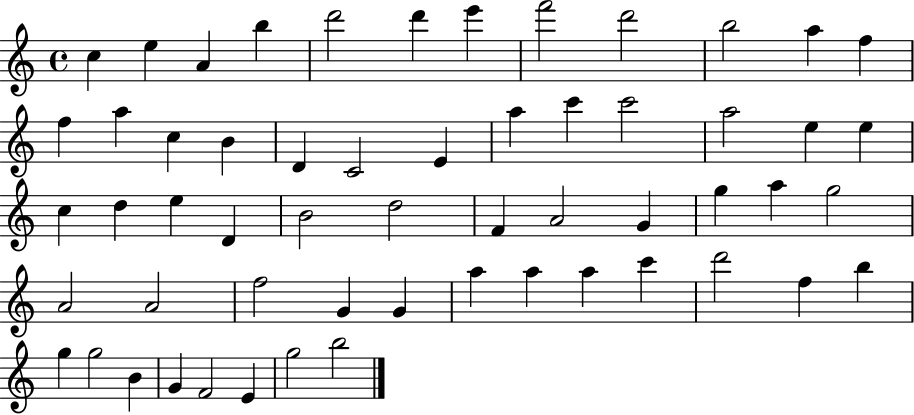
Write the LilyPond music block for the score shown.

{
  \clef treble
  \time 4/4
  \defaultTimeSignature
  \key c \major
  c''4 e''4 a'4 b''4 | d'''2 d'''4 e'''4 | f'''2 d'''2 | b''2 a''4 f''4 | \break f''4 a''4 c''4 b'4 | d'4 c'2 e'4 | a''4 c'''4 c'''2 | a''2 e''4 e''4 | \break c''4 d''4 e''4 d'4 | b'2 d''2 | f'4 a'2 g'4 | g''4 a''4 g''2 | \break a'2 a'2 | f''2 g'4 g'4 | a''4 a''4 a''4 c'''4 | d'''2 f''4 b''4 | \break g''4 g''2 b'4 | g'4 f'2 e'4 | g''2 b''2 | \bar "|."
}